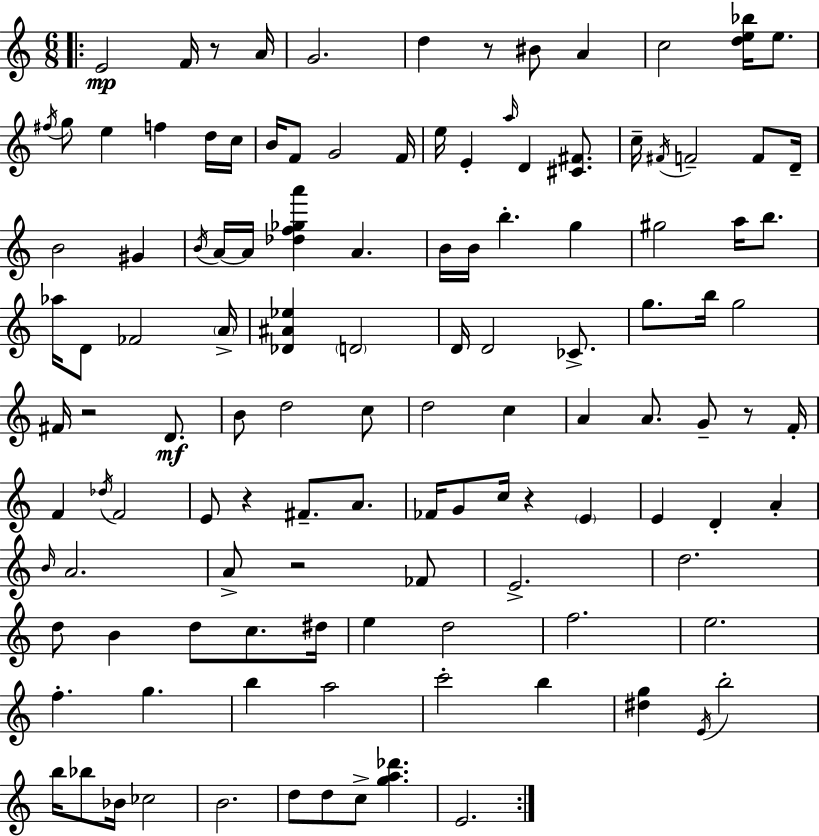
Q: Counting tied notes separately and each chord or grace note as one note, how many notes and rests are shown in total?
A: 121